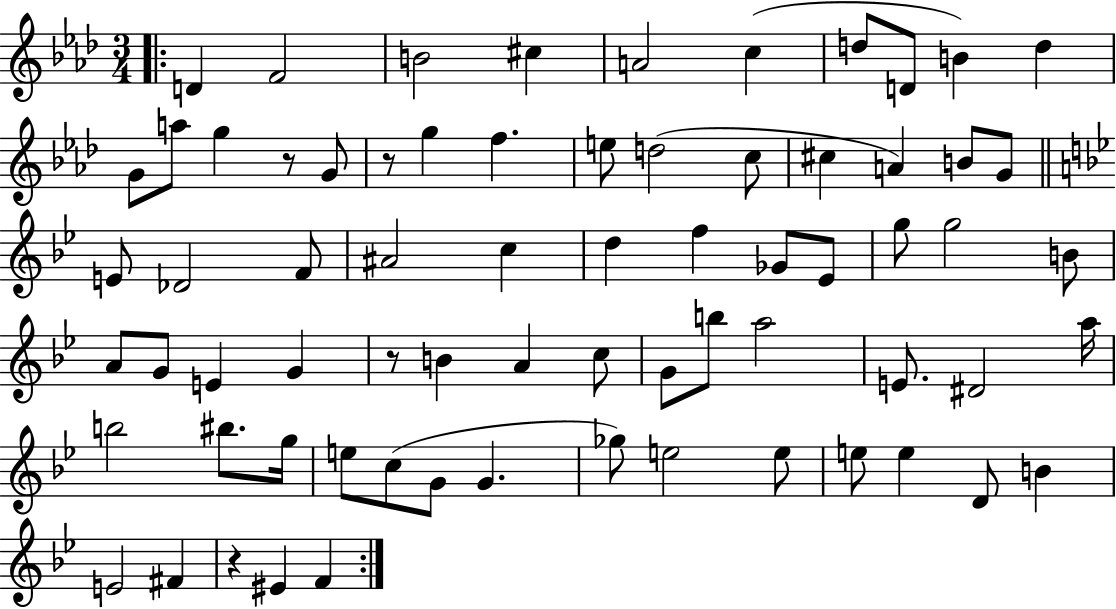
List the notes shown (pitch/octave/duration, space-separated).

D4/q F4/h B4/h C#5/q A4/h C5/q D5/e D4/e B4/q D5/q G4/e A5/e G5/q R/e G4/e R/e G5/q F5/q. E5/e D5/h C5/e C#5/q A4/q B4/e G4/e E4/e Db4/h F4/e A#4/h C5/q D5/q F5/q Gb4/e Eb4/e G5/e G5/h B4/e A4/e G4/e E4/q G4/q R/e B4/q A4/q C5/e G4/e B5/e A5/h E4/e. D#4/h A5/s B5/h B#5/e. G5/s E5/e C5/e G4/e G4/q. Gb5/e E5/h E5/e E5/e E5/q D4/e B4/q E4/h F#4/q R/q E#4/q F4/q